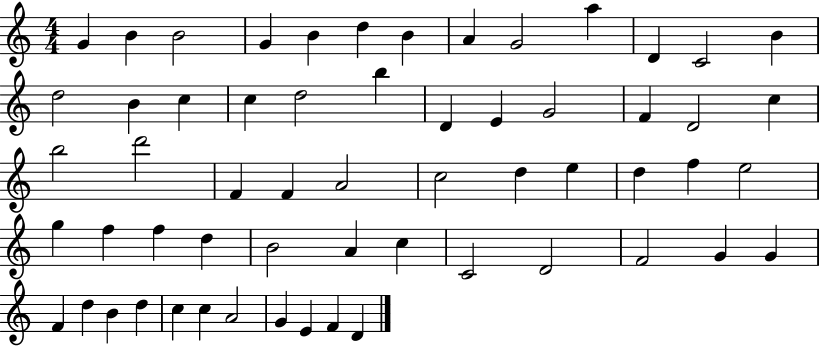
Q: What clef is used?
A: treble